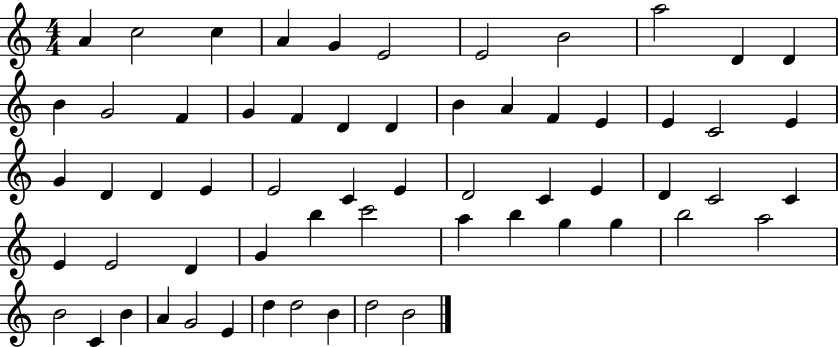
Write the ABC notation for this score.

X:1
T:
M:4/4
L:1/8
K:C
A2 c4 c2 | A2 G2 E4 | E4 B4 | a4 D2 D2 |
B2 G4 F2 | G2 F2 D2 D2 | B2 A2 F2 E2 | E2 C4 E2 |
G2 D2 D2 E2 | E4 C2 E2 | D4 C2 E2 | D2 C4 C2 |
E2 E4 D2 | G2 b2 c'4 | a2 b2 g2 g2 | b4 a4 |
B4 C2 B2 | A2 G4 E2 | d2 d4 B2 | d4 B4 |]